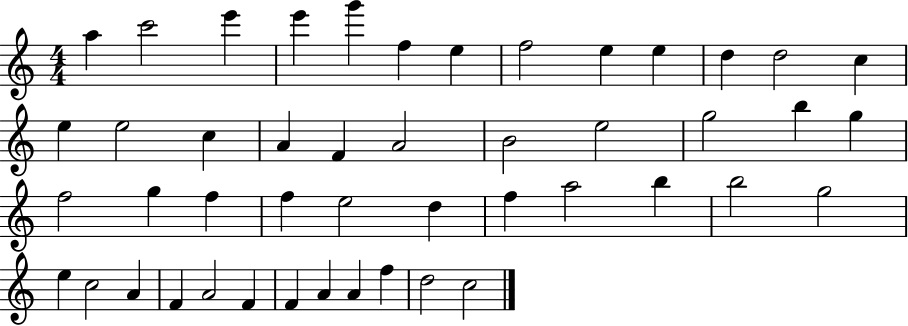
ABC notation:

X:1
T:
M:4/4
L:1/8
K:C
a2 c'4 e'2 | e'2 g'2 f2 e2 | f4 e2 e2 | d2 d4 c2 |
e2 e4 c2 | A2 F2 A4 | B4 e4 | g4 b2 g2 |
f4 g2 f2 | f2 e4 d2 | f2 a4 b2 | b4 g4 |
e2 c4 A2 | F2 A4 F2 | F2 A2 A2 f2 | d4 c4 |]